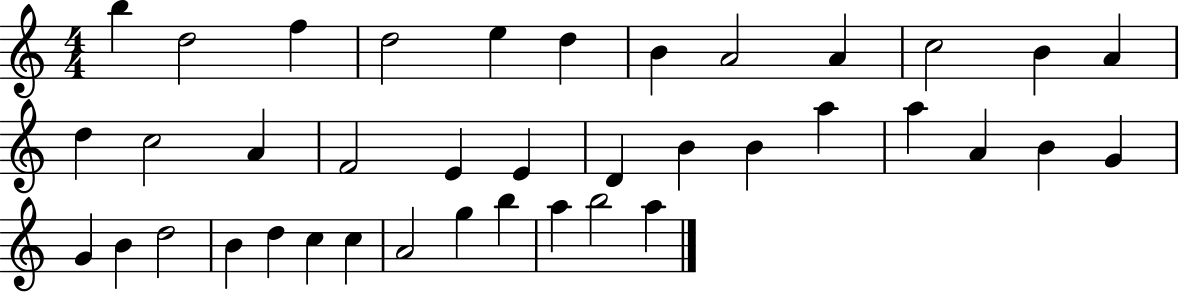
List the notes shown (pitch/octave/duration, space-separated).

B5/q D5/h F5/q D5/h E5/q D5/q B4/q A4/h A4/q C5/h B4/q A4/q D5/q C5/h A4/q F4/h E4/q E4/q D4/q B4/q B4/q A5/q A5/q A4/q B4/q G4/q G4/q B4/q D5/h B4/q D5/q C5/q C5/q A4/h G5/q B5/q A5/q B5/h A5/q